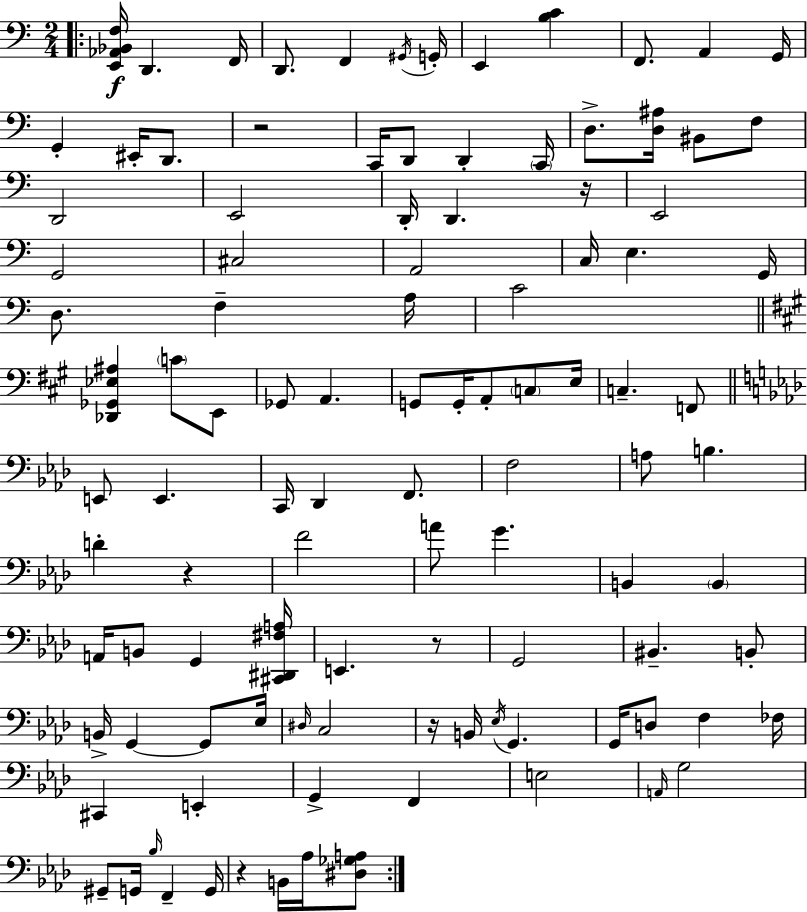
{
  \clef bass
  \numericTimeSignature
  \time 2/4
  \key c \major
  \repeat volta 2 { \bar ".|:" <e, aes, bes, f>16\f d,4. f,16 | d,8. f,4 \acciaccatura { gis,16 } g,16-. | e,4 <b c'>4 | f,8. a,4 g,16 | \break g,4-. eis,16-. d,8. | r2 | c,16 d,8 d,4-. \parenthesize c,16 | d8.-> <d ais>16 bis,8 f8 | \break d,2 | e,2 | d,16-. d,4. r16 | e,2 | \break g,2 | cis2 | a,2 | c16 e4. g,16 | \break d8. f4-- a16 | c'2 | \bar "||" \break \key a \major <des, ges, ees ais>4 \parenthesize c'8 e,8 | ges,8 a,4. | g,8 g,16-. a,8-. \parenthesize c8 e16 | c4.-- f,8 | \break \bar "||" \break \key aes \major e,8 e,4. | c,16 des,4 f,8. | f2 | a8 b4. | \break d'4-. r4 | f'2 | a'8 g'4. | b,4 \parenthesize b,4 | \break a,16 b,8 g,4 <cis, dis, fis a>16 | e,4. r8 | g,2 | bis,4.-- b,8-. | \break b,16-> g,4~ g,8 ees16 | \grace { dis16 } c2 | r16 b,16 \acciaccatura { ees16 } g,4. | g,16 d8 f4 fes16 | \break cis,4 e,4-. | g,4-> f,4 | e2 | \grace { a,16 } g2 | \break gis,8-- g,16 \grace { bes16 } f,4-- g,16 | r4 b,16 aes16 <dis ges a>8 | }
}